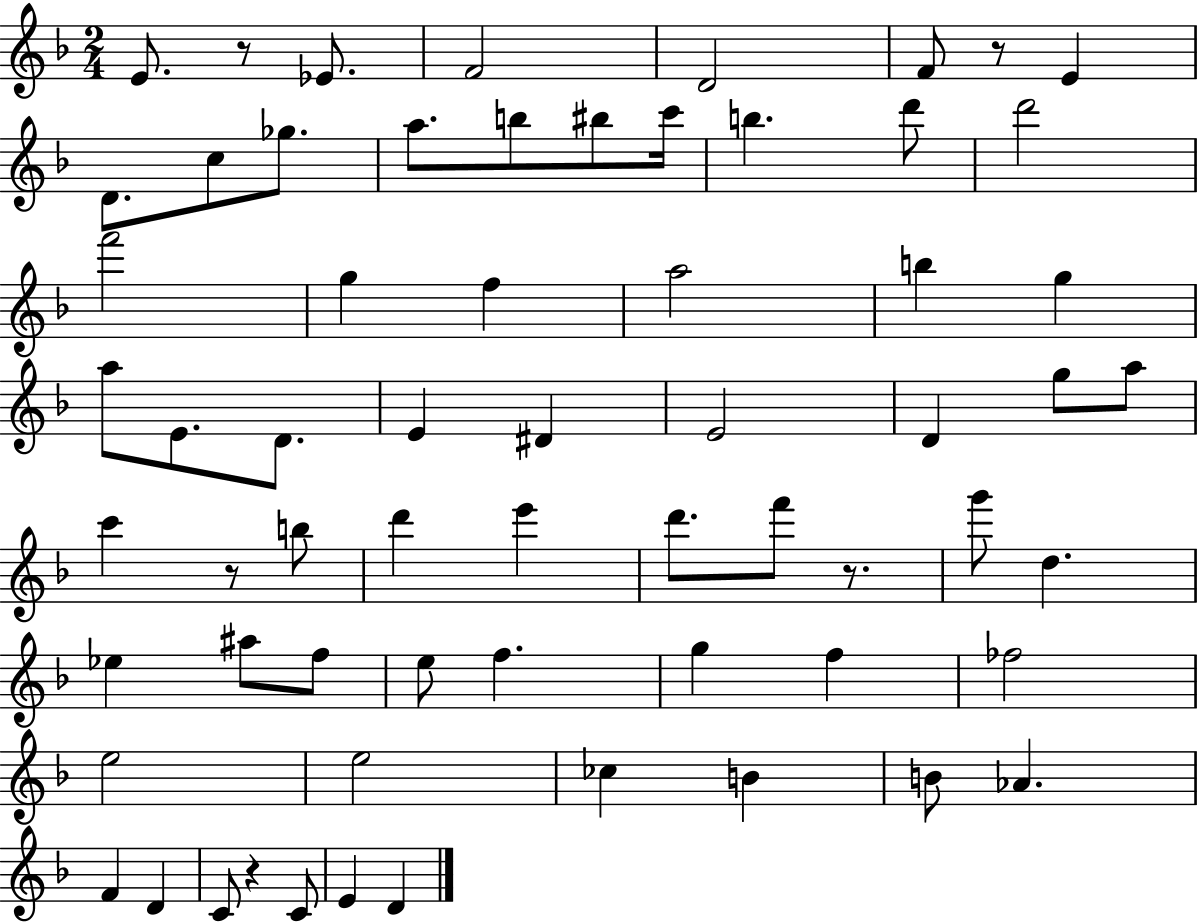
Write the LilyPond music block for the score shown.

{
  \clef treble
  \numericTimeSignature
  \time 2/4
  \key f \major
  e'8. r8 ees'8. | f'2 | d'2 | f'8 r8 e'4 | \break d'8. c''8 ges''8. | a''8. b''8 bis''8 c'''16 | b''4. d'''8 | d'''2 | \break f'''2 | g''4 f''4 | a''2 | b''4 g''4 | \break a''8 e'8. d'8. | e'4 dis'4 | e'2 | d'4 g''8 a''8 | \break c'''4 r8 b''8 | d'''4 e'''4 | d'''8. f'''8 r8. | g'''8 d''4. | \break ees''4 ais''8 f''8 | e''8 f''4. | g''4 f''4 | fes''2 | \break e''2 | e''2 | ces''4 b'4 | b'8 aes'4. | \break f'4 d'4 | c'8 r4 c'8 | e'4 d'4 | \bar "|."
}